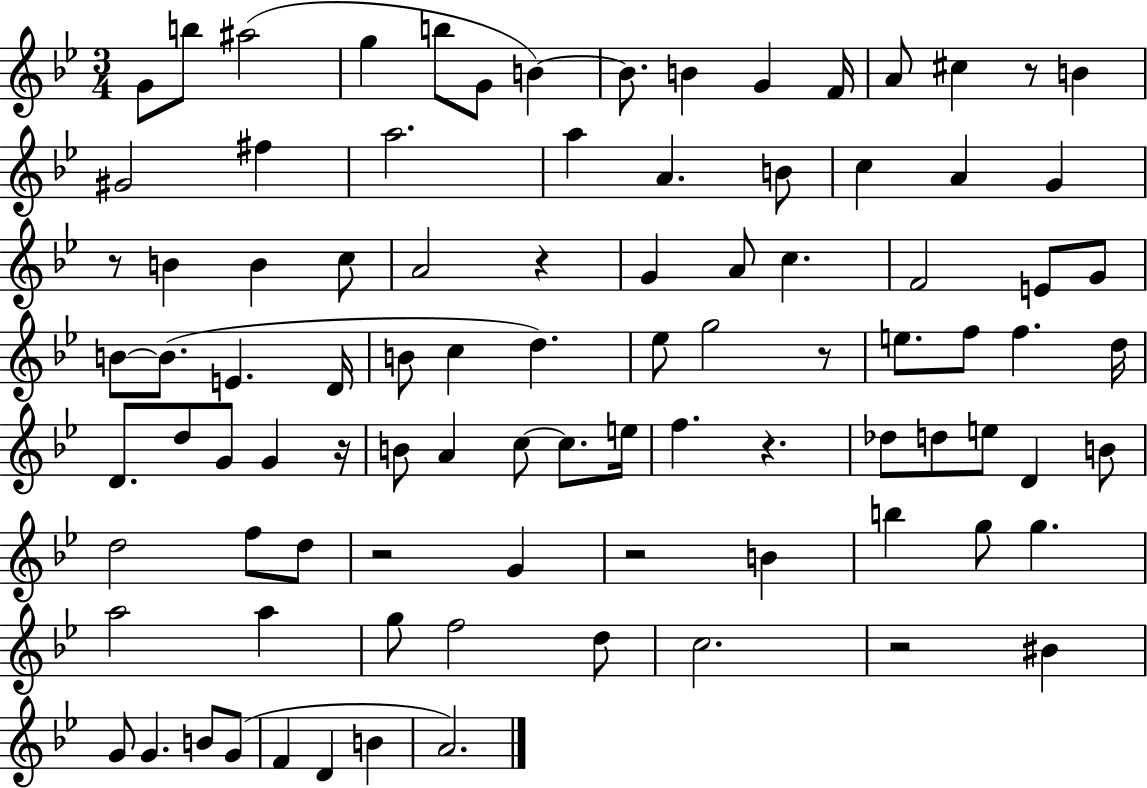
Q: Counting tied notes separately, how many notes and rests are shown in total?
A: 93